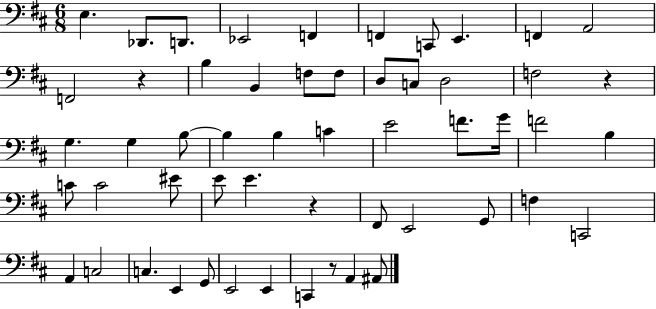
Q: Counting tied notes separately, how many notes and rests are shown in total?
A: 54